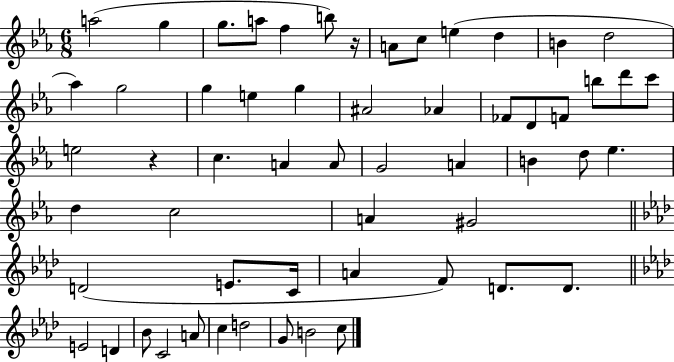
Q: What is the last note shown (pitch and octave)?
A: C5